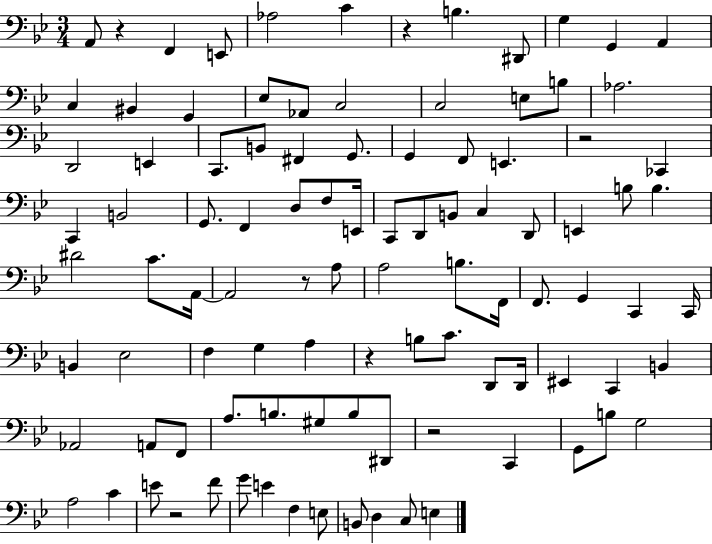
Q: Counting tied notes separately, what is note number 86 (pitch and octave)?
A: G4